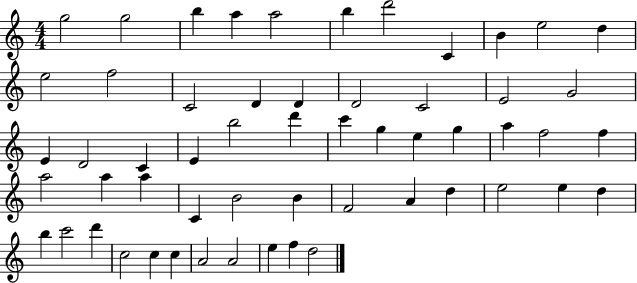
G5/h G5/h B5/q A5/q A5/h B5/q D6/h C4/q B4/q E5/h D5/q E5/h F5/h C4/h D4/q D4/q D4/h C4/h E4/h G4/h E4/q D4/h C4/q E4/q B5/h D6/q C6/q G5/q E5/q G5/q A5/q F5/h F5/q A5/h A5/q A5/q C4/q B4/h B4/q F4/h A4/q D5/q E5/h E5/q D5/q B5/q C6/h D6/q C5/h C5/q C5/q A4/h A4/h E5/q F5/q D5/h